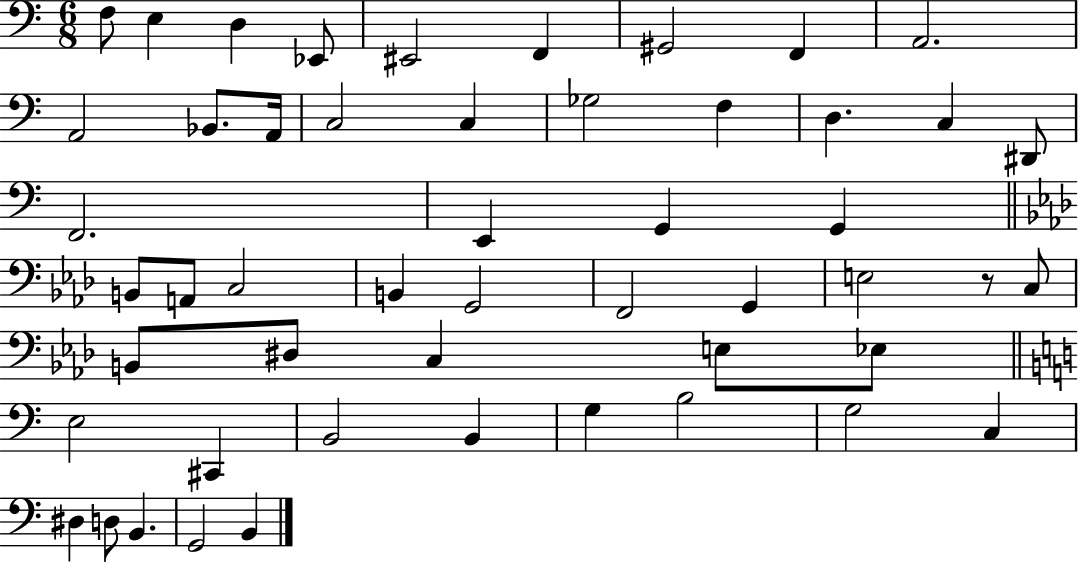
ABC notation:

X:1
T:
M:6/8
L:1/8
K:C clef=bass
F, E,2 D,2 _E,, | ^E,,4 F,,2 | ^G,,4 F,,2 | A,,6 |
A,,4 _B,,3/2 A,,/2 | C,4 C,2 | _G,4 F,2 | D,3 C,2 ^D,, |
F,,6 | E,,2 G,,2 G,,2 ||
K:Ab clef=bass
=B,, =A,, C,4 | =B,,2 G,,4 | F,,4 G,,2 | =E,4 z C, |
=B,, ^D, C,2 =E, _E, ||
K:C clef=bass
E,4 ^C,,2 | B,,4 B,,2 | G,2 B,4 | G,4 C,2 |
^D,2 =D, B,,3 | G,,4 B,,2 |]